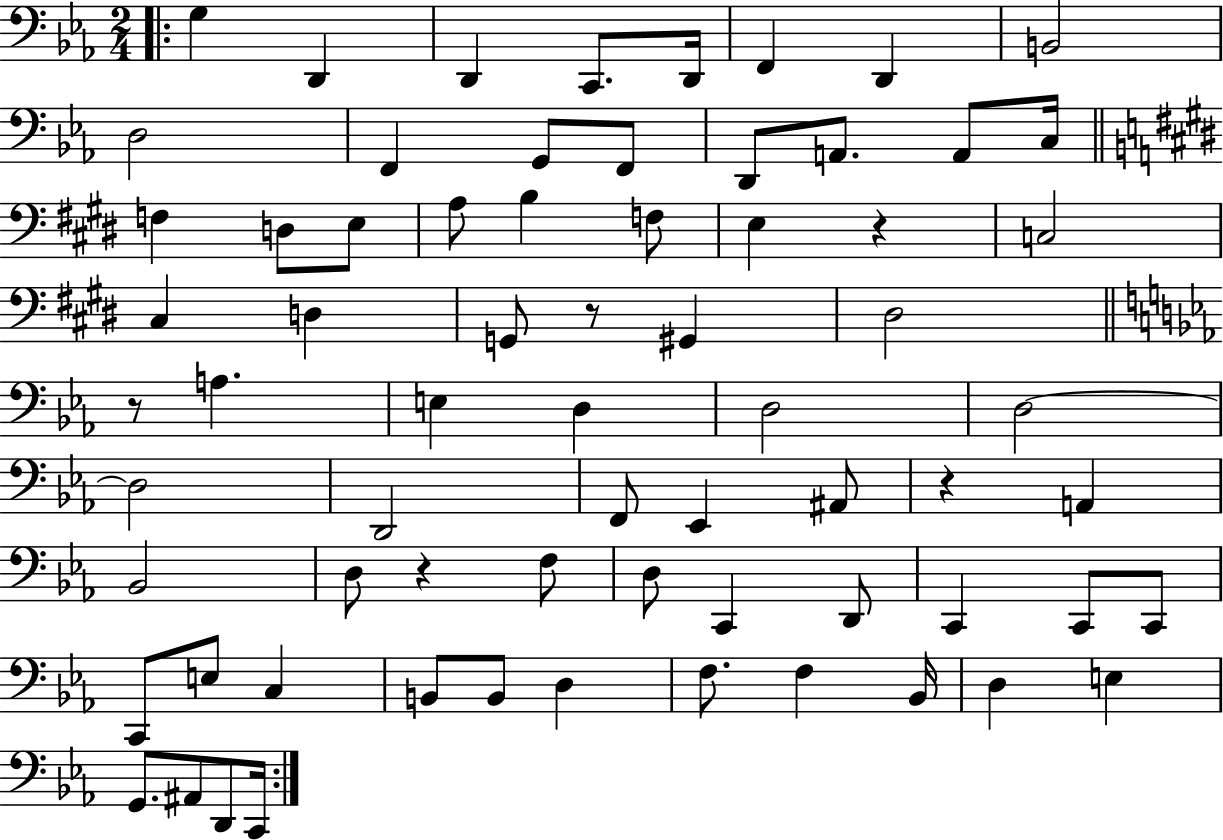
{
  \clef bass
  \numericTimeSignature
  \time 2/4
  \key ees \major
  \repeat volta 2 { \bar ".|:" g4 d,4 | d,4 c,8. d,16 | f,4 d,4 | b,2 | \break d2 | f,4 g,8 f,8 | d,8 a,8. a,8 c16 | \bar "||" \break \key e \major f4 d8 e8 | a8 b4 f8 | e4 r4 | c2 | \break cis4 d4 | g,8 r8 gis,4 | dis2 | \bar "||" \break \key ees \major r8 a4. | e4 d4 | d2 | d2~ | \break d2 | d,2 | f,8 ees,4 ais,8 | r4 a,4 | \break bes,2 | d8 r4 f8 | d8 c,4 d,8 | c,4 c,8 c,8 | \break c,8 e8 c4 | b,8 b,8 d4 | f8. f4 bes,16 | d4 e4 | \break g,8. ais,8 d,8 c,16 | }
}